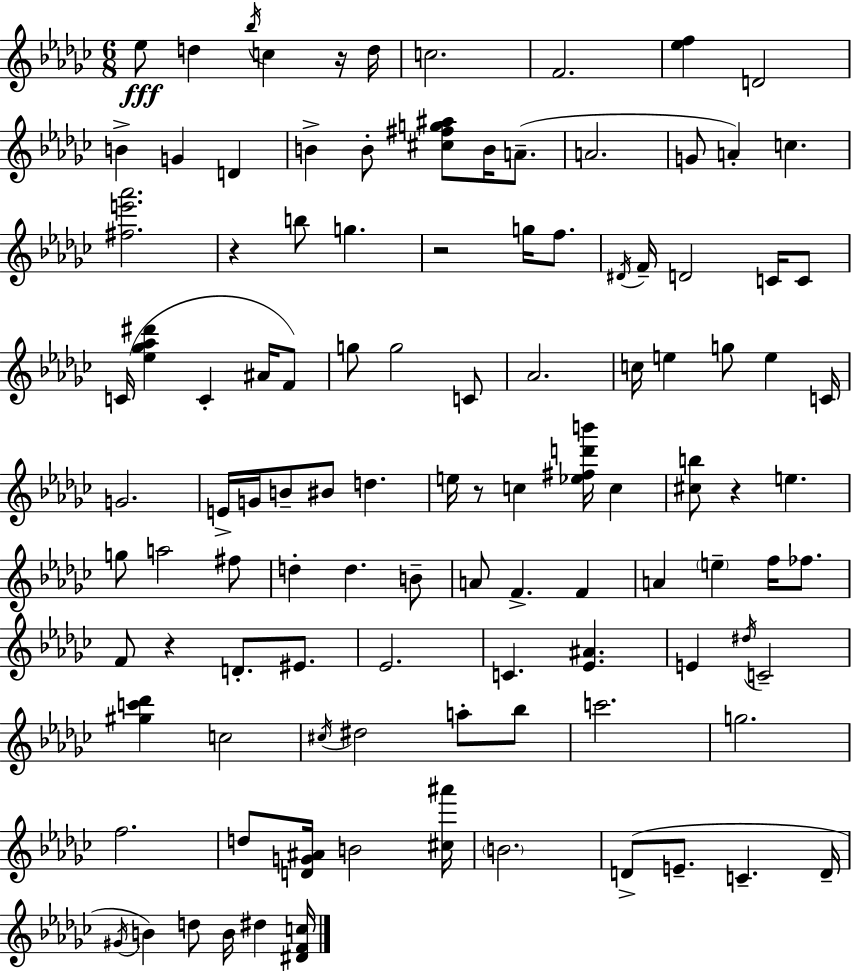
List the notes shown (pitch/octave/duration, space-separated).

Eb5/e D5/q {Bb5/s} C5/q R/s D5/s C5/h. F4/h. [Eb5,F5]/q D4/h B4/q G4/q D4/q B4/q B4/e [C#5,F#5,G5,A#5]/e B4/s A4/e. A4/h. G4/e A4/q C5/q. [F#5,E6,Ab6]/h. R/q B5/e G5/q. R/h G5/s F5/e. {D#4/s} F4/s D4/h C4/s C4/e C4/s [Eb5,Gb5,Ab5,D#6]/q C4/q A#4/s F4/e G5/e G5/h C4/e Ab4/h. C5/s E5/q G5/e E5/q C4/s G4/h. E4/s G4/s B4/e B#4/e D5/q. E5/s R/e C5/q [Eb5,F#5,D6,B6]/s C5/q [C#5,B5]/e R/q E5/q. G5/e A5/h F#5/e D5/q D5/q. B4/e A4/e F4/q. F4/q A4/q E5/q F5/s Fb5/e. F4/e R/q D4/e. E#4/e. Eb4/h. C4/q. [Eb4,A#4]/q. E4/q {D#5/s} C4/h [G#5,C6,Db6]/q C5/h {C#5/s} D#5/h A5/e Bb5/e C6/h. G5/h. F5/h. D5/e [D4,G4,A#4]/s B4/h [C#5,A#6]/s B4/h. D4/e E4/e. C4/q. D4/s {G#4/s} B4/q D5/e B4/s D#5/q [D#4,F4,C5]/s